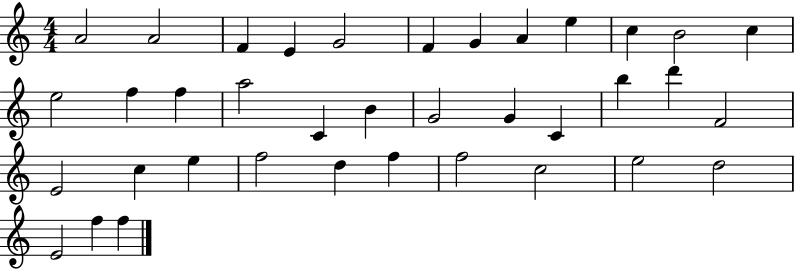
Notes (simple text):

A4/h A4/h F4/q E4/q G4/h F4/q G4/q A4/q E5/q C5/q B4/h C5/q E5/h F5/q F5/q A5/h C4/q B4/q G4/h G4/q C4/q B5/q D6/q F4/h E4/h C5/q E5/q F5/h D5/q F5/q F5/h C5/h E5/h D5/h E4/h F5/q F5/q